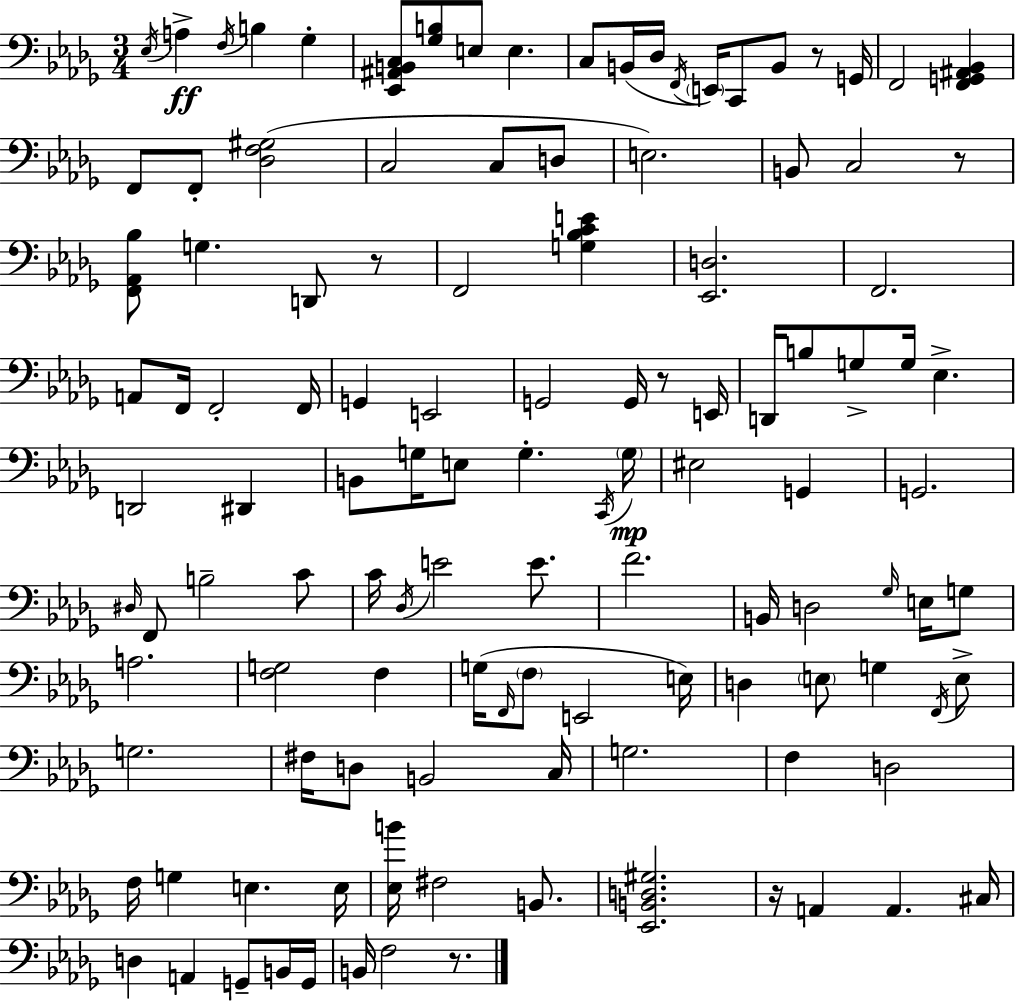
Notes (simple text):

{Eb3/s} A3/q {F3/s} B3/q Gb3/q [Eb2,A#2,B2,C3]/e [Gb3,B3]/e E3/e E3/q. C3/e B2/s Db3/s {F2/s} E2/s C2/e B2/e R/e G2/s F2/h [F2,G2,A#2,Bb2]/q F2/e F2/e [Db3,F3,G#3]/h C3/h C3/e D3/e E3/h. B2/e C3/h R/e [F2,Ab2,Bb3]/e G3/q. D2/e R/e F2/h [G3,Bb3,C4,E4]/q [Eb2,D3]/h. F2/h. A2/e F2/s F2/h F2/s G2/q E2/h G2/h G2/s R/e E2/s D2/s B3/e G3/e G3/s Eb3/q. D2/h D#2/q B2/e G3/s E3/e G3/q. {C2/s} G3/s E#3/h G2/q G2/h. {D#3/s} F2/e B3/h C4/e C4/s {Db3/s} E4/h E4/e. F4/h. B2/s D3/h {Gb3/s} E3/s G3/e A3/h. [F3,G3]/h F3/q G3/s {F2/s} F3/e E2/h E3/s D3/q E3/e G3/q {F2/s} E3/e G3/h. F#3/s D3/e B2/h C3/s G3/h. F3/q D3/h F3/s G3/q E3/q. E3/s [Eb3,B4]/s F#3/h B2/e. [Eb2,B2,D3,G#3]/h. R/s A2/q A2/q. C#3/s D3/q A2/q G2/e B2/s G2/s B2/s F3/h R/e.